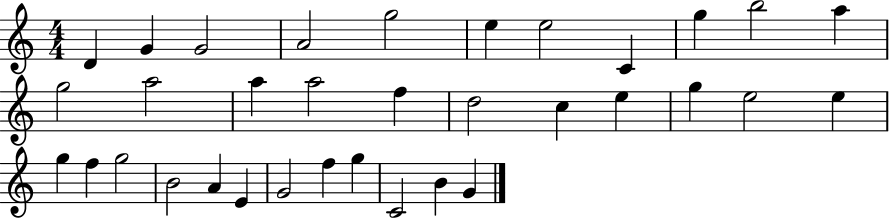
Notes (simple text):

D4/q G4/q G4/h A4/h G5/h E5/q E5/h C4/q G5/q B5/h A5/q G5/h A5/h A5/q A5/h F5/q D5/h C5/q E5/q G5/q E5/h E5/q G5/q F5/q G5/h B4/h A4/q E4/q G4/h F5/q G5/q C4/h B4/q G4/q